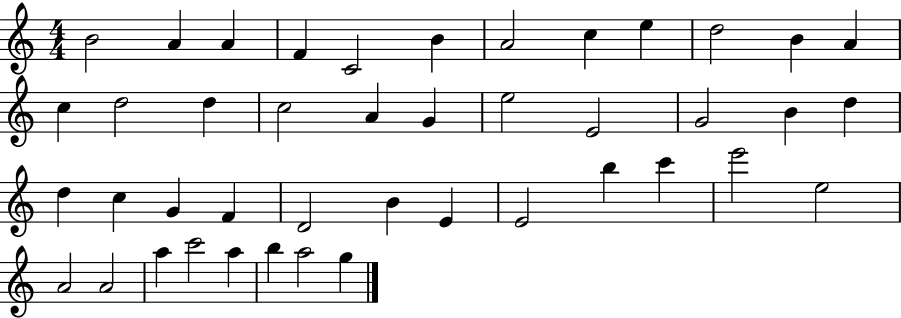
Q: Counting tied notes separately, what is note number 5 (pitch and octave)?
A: C4